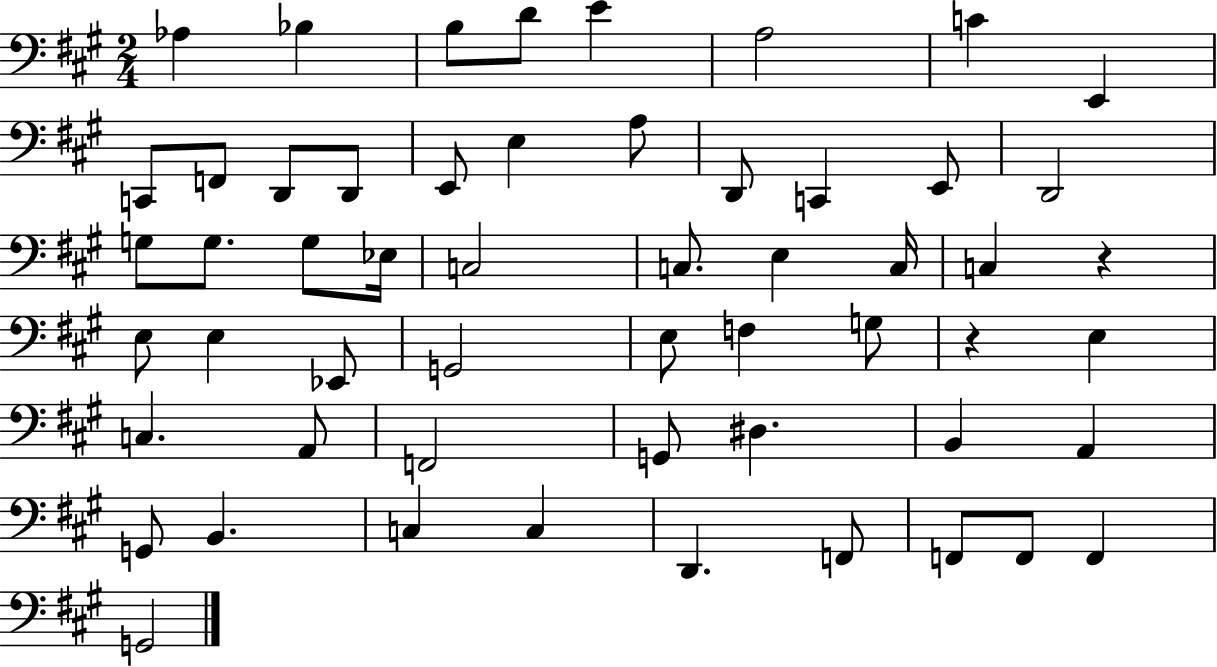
X:1
T:
M:2/4
L:1/8
K:A clef=bass
_A,2 _B,2 | B, D E2 | A,4 | =C2 E,,2 |
=C,, =F,, D,, D,, | E,, E,2 A, | D,, =C,,2 E,, | D,,4 |
=G, =G,3/2 =G, _E,/2 | =C,4 | =C,3/2 E,2 =C,/2 | =C,2 z2 |
E, E,2 _E,, | =G,,4 | E, =F,2 =G, | z2 E,2 |
=C,3 A,, | =F,,4 | =G,, ^D,3 | B,,2 A,,2 |
=G,, B,,3 | =C,2 =C,2 | D,,3 =F,, | =F,, =F,, =F,,2 |
=G,,4 |]